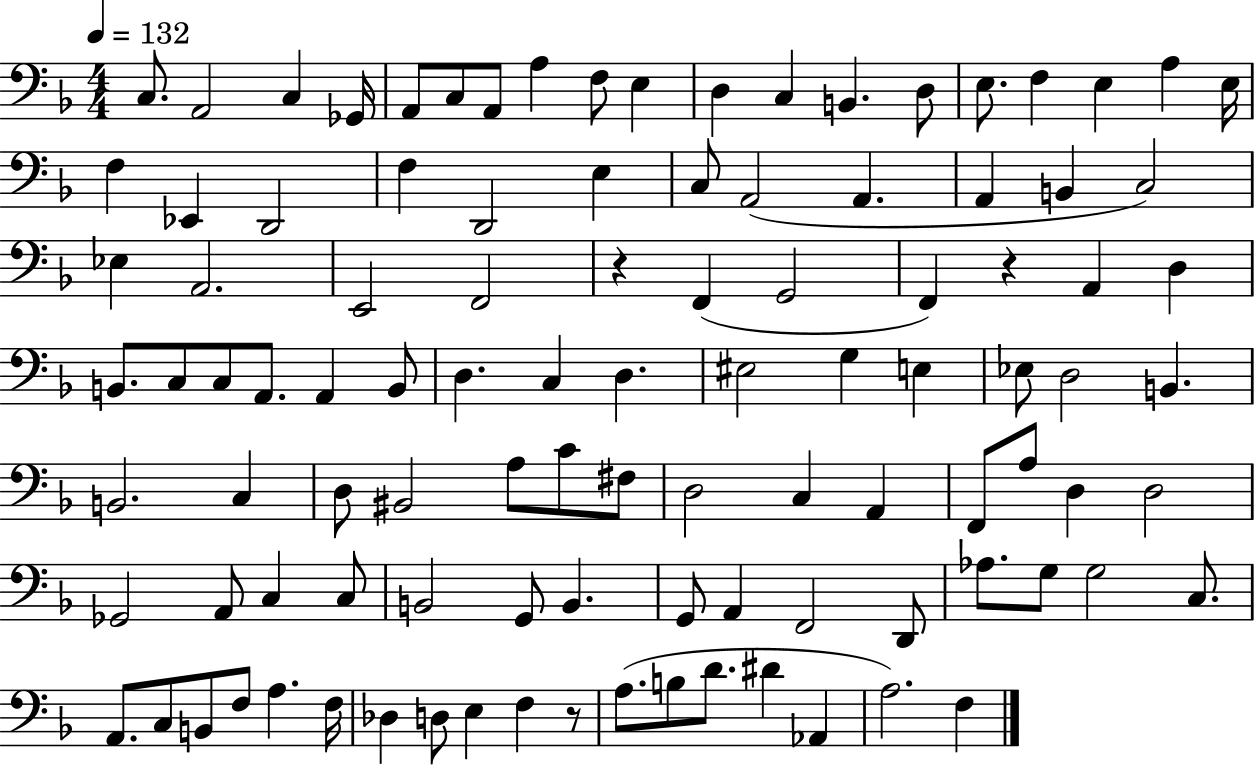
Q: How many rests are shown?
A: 3